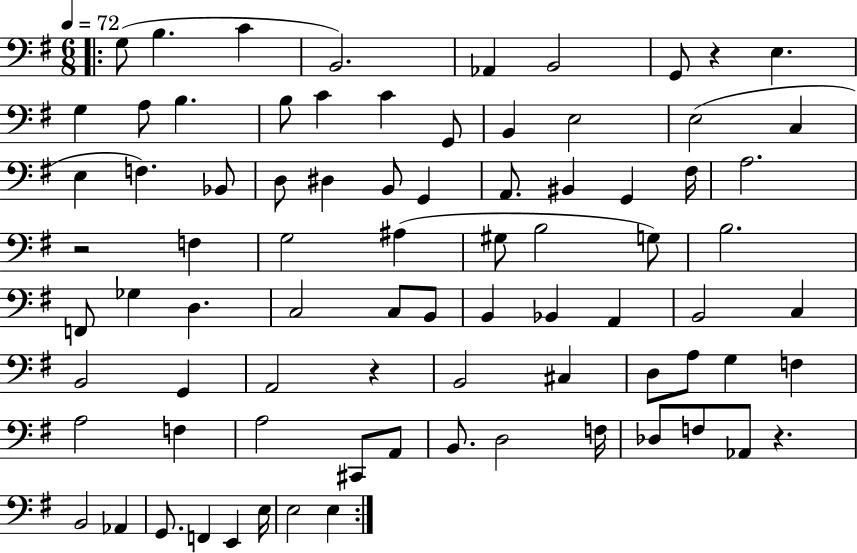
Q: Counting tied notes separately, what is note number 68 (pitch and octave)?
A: F3